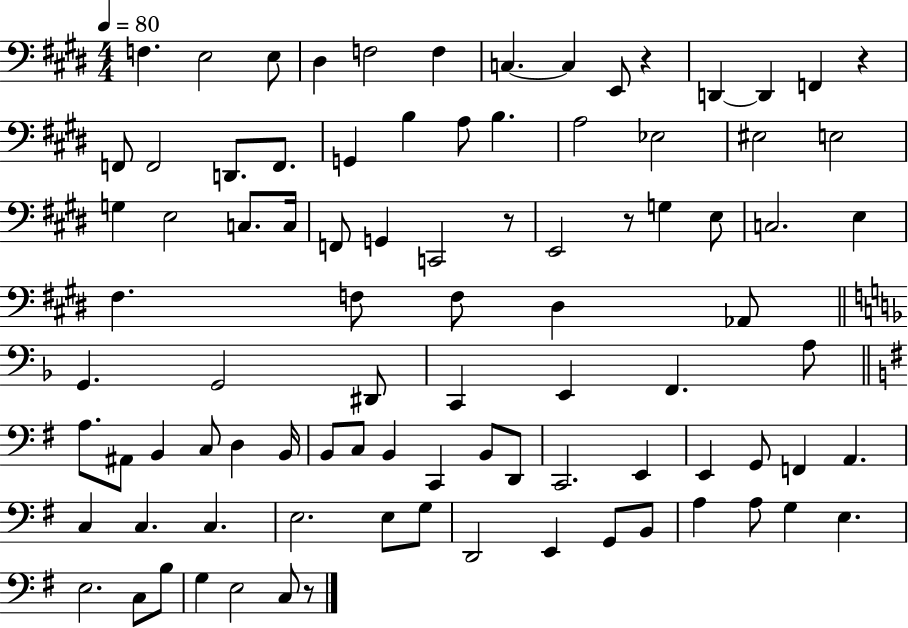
X:1
T:
M:4/4
L:1/8
Q:1/4=80
K:E clef=bass
=F,3 E,4 E, | D,2 =F,4 =F,2 | =C,3- =C,2 E,, z2 | =D,,2- =D,,2 =F,,2 z2 |
=F,, =F,,4 =D,,3/2 =F,,3/2 | =G,,2 B,2 A, B,3 | A,4 _E,4 | ^E,4 =E,4 |
=G,2 E,4 =C,3/2 =C,/2 | =F,, =G,,2 =C,,4 z | E,,4 z =G,2 E, | =C,6 E,2 |
F,3 =F, =F, D,2 _A,, ||
K:Dm clef=bass
G,,3 G,,4 ^D,, | C,,2 E,,2 F,,3 A, ||
K:G clef=bass
A,3/2 ^A,, B,,2 C, D,2 B,,/2 | B,, C, B,,2 C,,2 B,, D,, | C,,6 E,,2 | E,,2 G,, =F,,2 A,,3 |
C,2 C,3 C,3 | E,6 E, G, | D,,4 E,,2 G,, B,, | A,2 A, G,2 E,3 |
E,6 C, B, | G,2 E,4 C, z |]